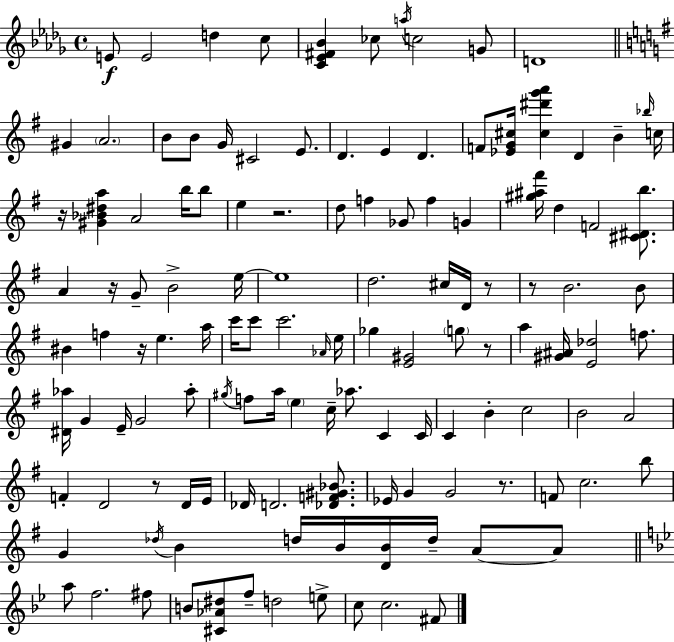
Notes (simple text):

E4/e E4/h D5/q C5/e [C4,Eb4,F#4,Bb4]/q Cb5/e {A5/s} C5/h G4/e D4/w G#4/q A4/h. B4/e B4/e G4/s C#4/h E4/e. D4/q. E4/q D4/q. F4/e [Eb4,G4,C#5]/s [C#5,D#6,G6,A6]/q D4/q B4/q {Bb5/s} C5/s R/s [G#4,Bb4,D#5,A5]/q A4/h B5/s B5/e E5/q R/h. D5/e F5/q Gb4/e F5/q G4/q [G#5,A#5,F#6]/s D5/q F4/h [C#4,D#4,B5]/e. A4/q R/s G4/e B4/h E5/s E5/w D5/h. C#5/s D4/s R/e R/e B4/h. B4/e B#4/q F5/q R/s E5/q. A5/s C6/s C6/e C6/h. {Ab4/s} E5/s Gb5/q [E4,G#4]/h G5/e R/e A5/q [G#4,A#4]/s [E4,Db5]/h F5/e. [D#4,Ab5]/s G4/q E4/s G4/h Ab5/e {G#5/s} F5/e A5/s E5/q C5/s Ab5/e. C4/q C4/s C4/q B4/q C5/h B4/h A4/h F4/q D4/h R/e D4/s E4/s Db4/s D4/h. [Db4,F4,G#4,Bb4]/e. Eb4/s G4/q G4/h R/e. F4/e C5/h. B5/e G4/q {Db5/s} B4/q D5/s B4/s [D4,B4]/s D5/s A4/e A4/e A5/e F5/h. F#5/e B4/e [C#4,Ab4,D#5]/e F5/e D5/h E5/e C5/e C5/h. F#4/e